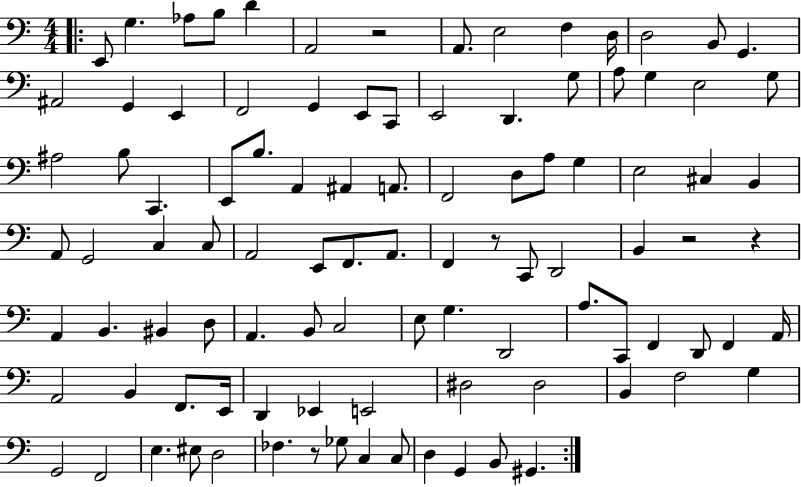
{
  \clef bass
  \numericTimeSignature
  \time 4/4
  \key c \major
  \repeat volta 2 { \bar ".|:" e,8 g4. aes8 b8 d'4 | a,2 r2 | a,8. e2 f4 d16 | d2 b,8 g,4. | \break ais,2 g,4 e,4 | f,2 g,4 e,8 c,8 | e,2 d,4. g8 | a8 g4 e2 g8 | \break ais2 b8 c,4. | e,8 b8. a,4 ais,4 a,8. | f,2 d8 a8 g4 | e2 cis4 b,4 | \break a,8 g,2 c4 c8 | a,2 e,8 f,8. a,8. | f,4 r8 c,8 d,2 | b,4 r2 r4 | \break a,4 b,4. bis,4 d8 | a,4. b,8 c2 | e8 g4. d,2 | a8. c,8 f,4 d,8 f,4 a,16 | \break a,2 b,4 f,8. e,16 | d,4 ees,4 e,2 | dis2 dis2 | b,4 f2 g4 | \break g,2 f,2 | e4. eis8 d2 | fes4. r8 ges8 c4 c8 | d4 g,4 b,8 gis,4. | \break }
}